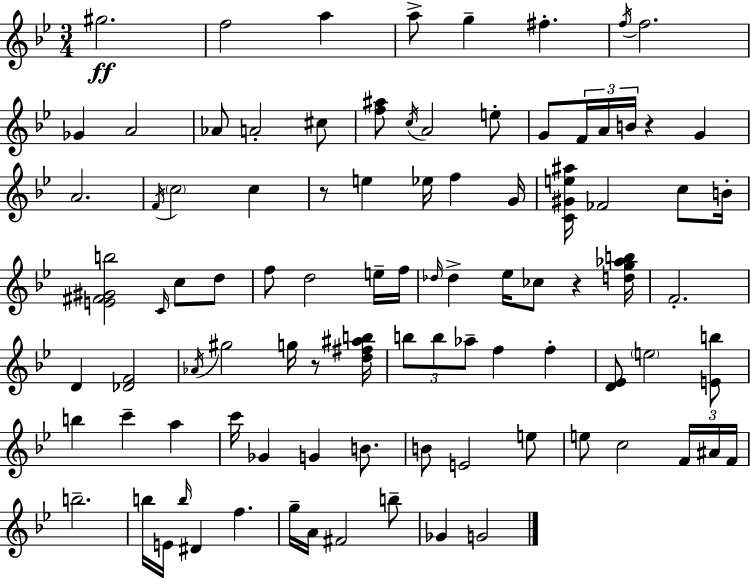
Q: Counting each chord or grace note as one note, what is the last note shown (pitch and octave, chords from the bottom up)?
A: G4